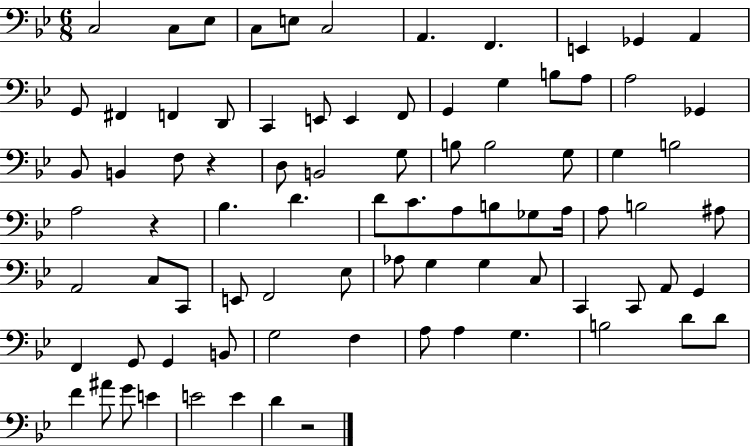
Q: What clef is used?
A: bass